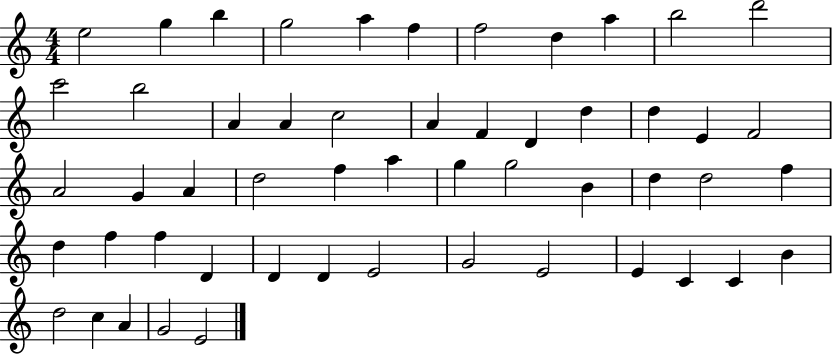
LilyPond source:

{
  \clef treble
  \numericTimeSignature
  \time 4/4
  \key c \major
  e''2 g''4 b''4 | g''2 a''4 f''4 | f''2 d''4 a''4 | b''2 d'''2 | \break c'''2 b''2 | a'4 a'4 c''2 | a'4 f'4 d'4 d''4 | d''4 e'4 f'2 | \break a'2 g'4 a'4 | d''2 f''4 a''4 | g''4 g''2 b'4 | d''4 d''2 f''4 | \break d''4 f''4 f''4 d'4 | d'4 d'4 e'2 | g'2 e'2 | e'4 c'4 c'4 b'4 | \break d''2 c''4 a'4 | g'2 e'2 | \bar "|."
}